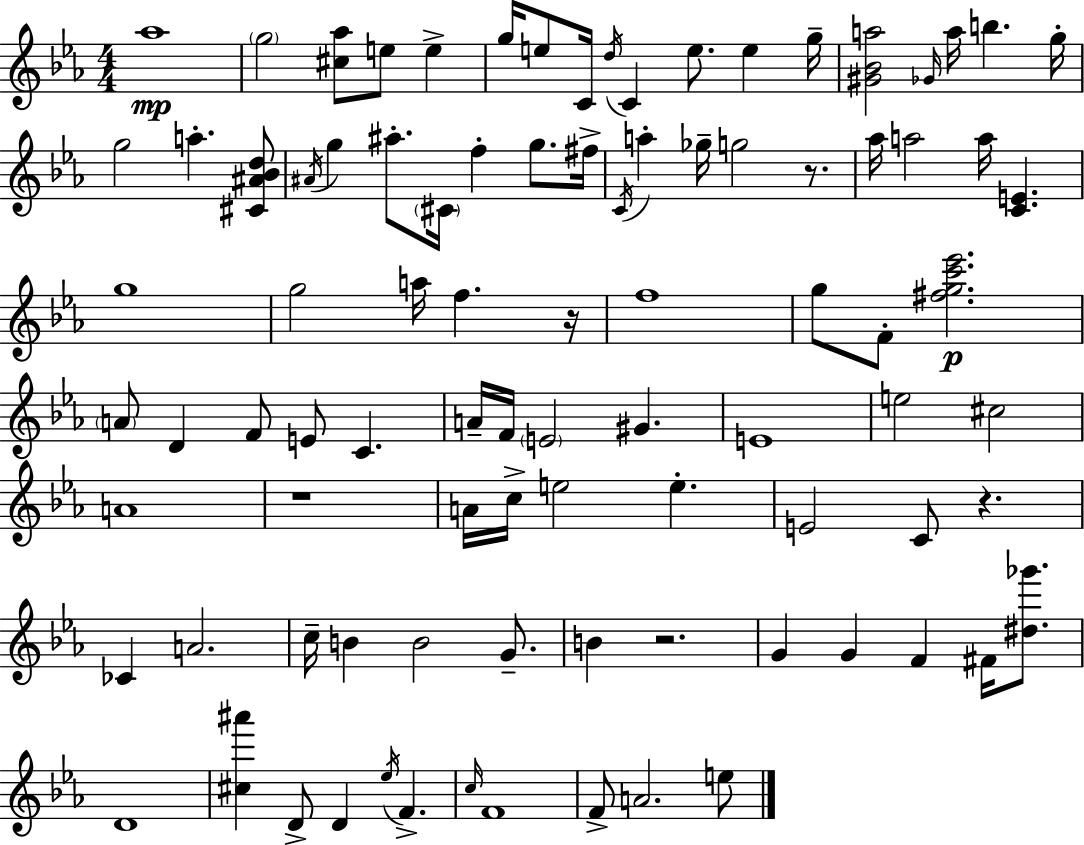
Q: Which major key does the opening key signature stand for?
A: Eb major